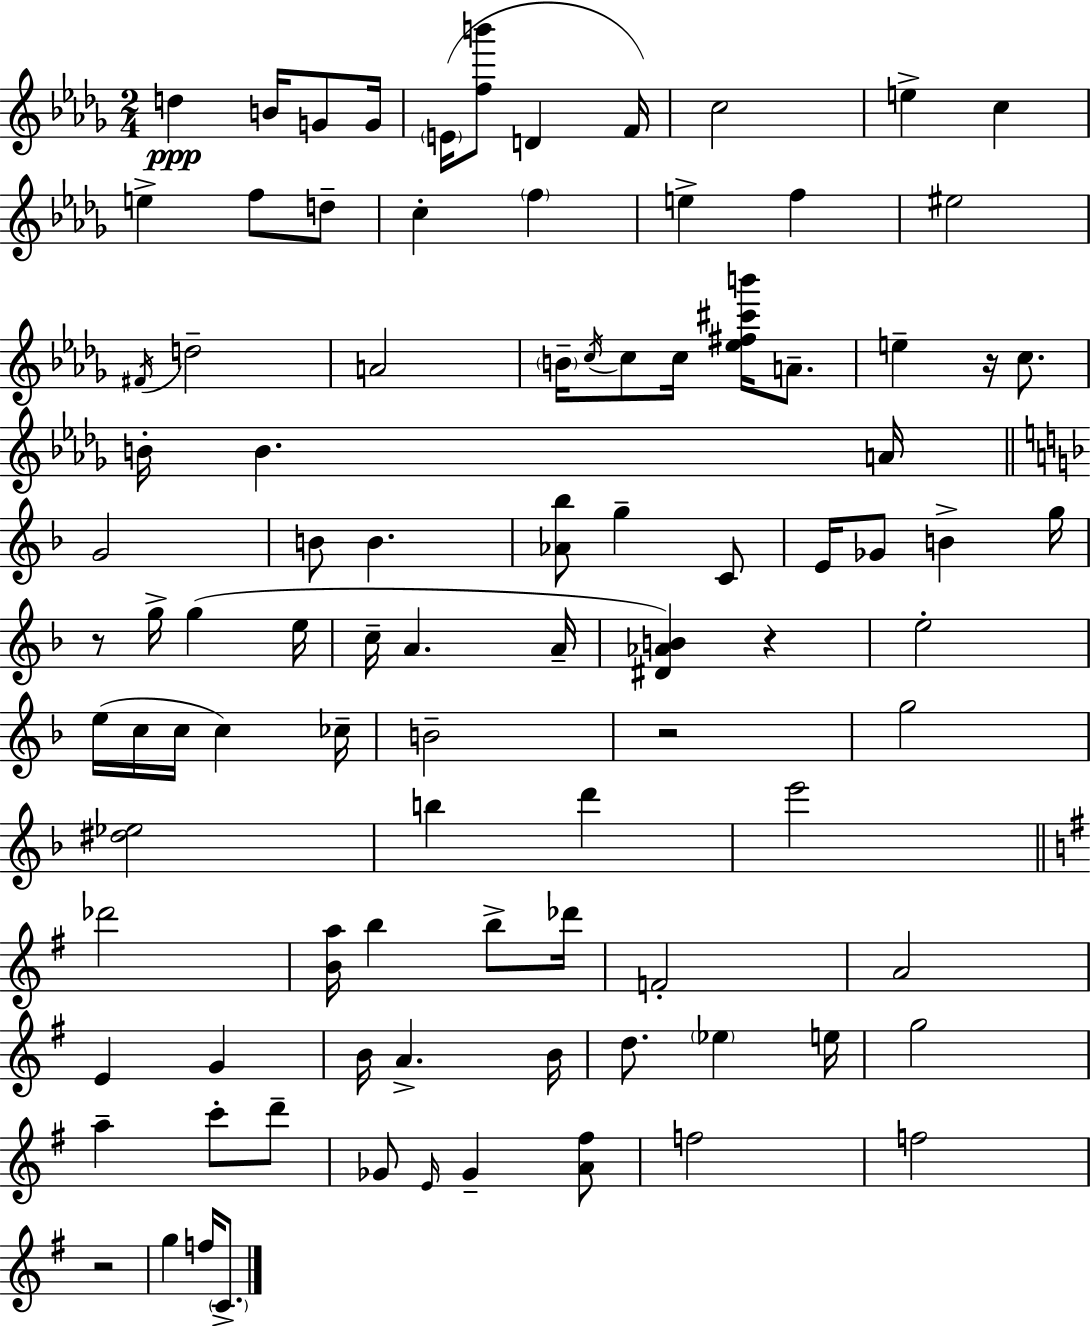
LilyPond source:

{
  \clef treble
  \numericTimeSignature
  \time 2/4
  \key bes \minor
  d''4\ppp b'16 g'8 g'16 | \parenthesize e'16( <f'' b'''>8 d'4 f'16) | c''2 | e''4-> c''4 | \break e''4-> f''8 d''8-- | c''4-. \parenthesize f''4 | e''4-> f''4 | eis''2 | \break \acciaccatura { fis'16 } d''2-- | a'2 | \parenthesize b'16-- \acciaccatura { c''16 } c''8 c''16 <ees'' fis'' cis''' b'''>16 a'8.-- | e''4-- r16 c''8. | \break b'16-. b'4. a'16 | \bar "||" \break \key d \minor g'2 | b'8 b'4. | <aes' bes''>8 g''4-- c'8 | e'16 ges'8 b'4-> g''16 | \break r8 g''16-> g''4( e''16 | c''16-- a'4. a'16-- | <dis' aes' b'>4) r4 | e''2-. | \break e''16( c''16 c''16 c''4) ces''16-- | b'2-- | r2 | g''2 | \break <dis'' ees''>2 | b''4 d'''4 | e'''2 | \bar "||" \break \key g \major des'''2 | <b' a''>16 b''4 b''8-> des'''16 | f'2-. | a'2 | \break e'4 g'4 | b'16 a'4.-> b'16 | d''8. \parenthesize ees''4 e''16 | g''2 | \break a''4-- c'''8-. d'''8-- | ges'8 \grace { e'16 } ges'4-- <a' fis''>8 | f''2 | f''2 | \break r2 | g''4 f''16 \parenthesize c'8.-> | \bar "|."
}